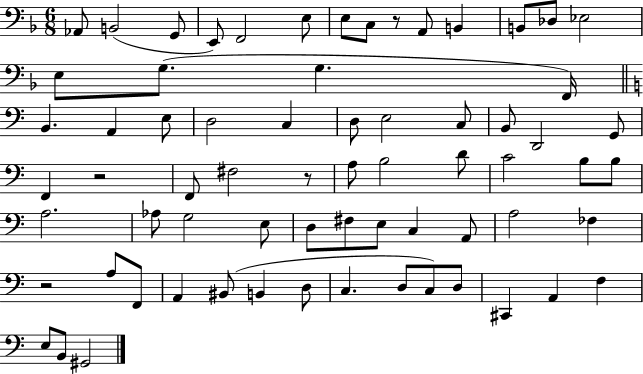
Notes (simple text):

Ab2/e B2/h G2/e E2/e F2/h E3/e E3/e C3/e R/e A2/e B2/q B2/e Db3/e Eb3/h E3/e G3/e. G3/q. F2/s B2/q. A2/q E3/e D3/h C3/q D3/e E3/h C3/e B2/e D2/h G2/e F2/q R/h F2/e F#3/h R/e A3/e B3/h D4/e C4/h B3/e B3/e A3/h. Ab3/e G3/h E3/e D3/e F#3/e E3/e C3/q A2/e A3/h Fb3/q R/h A3/e F2/e A2/q B#2/e B2/q D3/e C3/q. D3/e C3/e D3/e C#2/q A2/q F3/q E3/e B2/e G#2/h